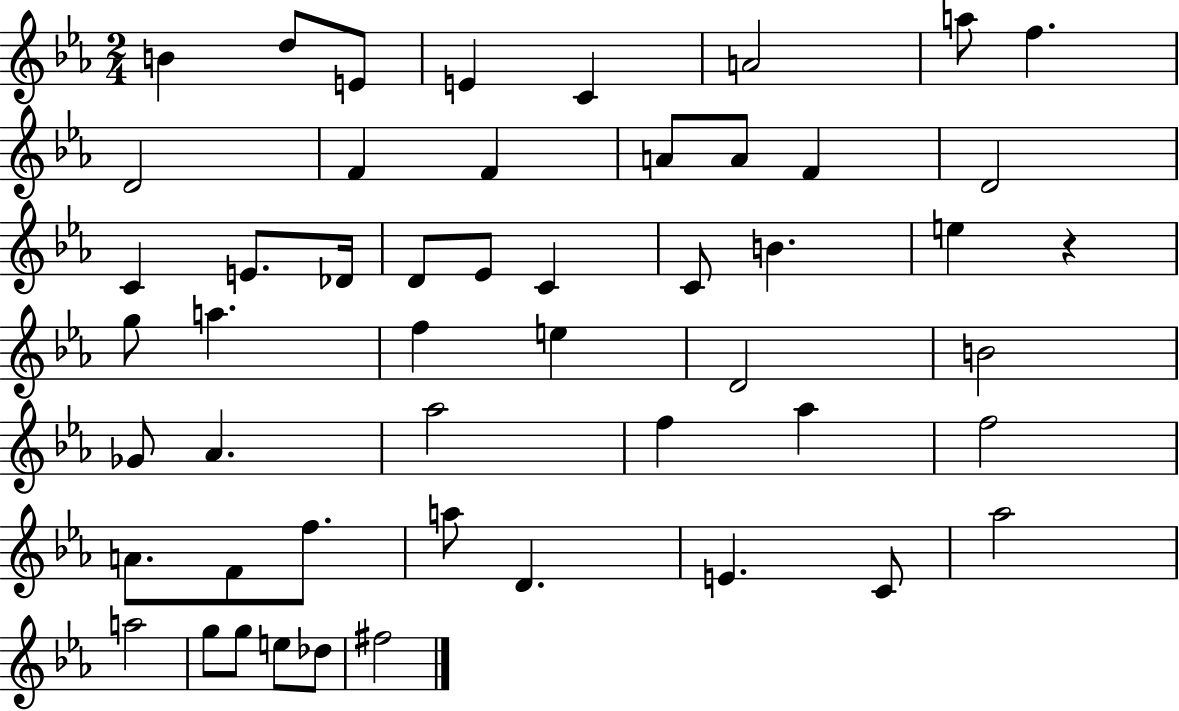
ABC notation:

X:1
T:
M:2/4
L:1/8
K:Eb
=B2 d =E | =E2 C2 | =A4 | =a f3 |
D4 | F2 F2 | =A =A F2 | D4 |
C2 =E3/2 _D/2 | D E C2 | C =B3 | =e2 z2 |
g =a3 | f2 =e2 | D4 | =B4 |
_G A3 | a4 | f2 a2 | f4 |
=A3/2 F f3/2 | =a D3 | =E3 C | a4 |
=a4 | g g =e _d | ^f4 |]